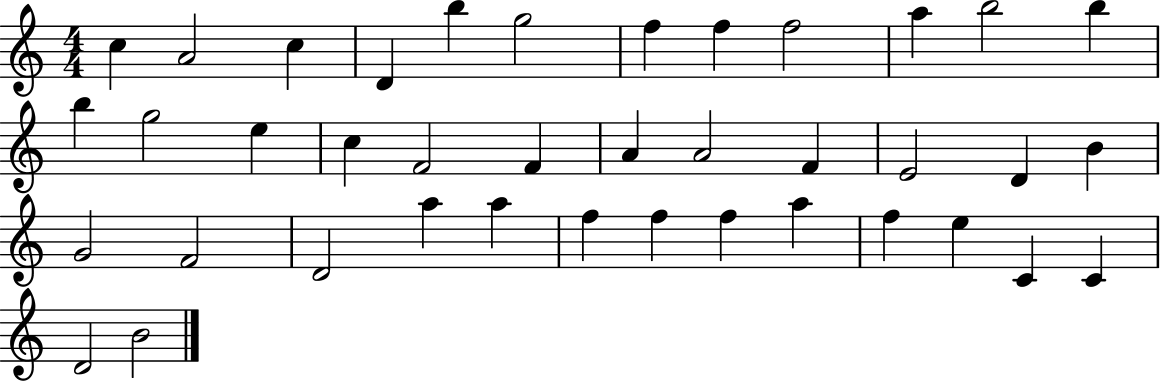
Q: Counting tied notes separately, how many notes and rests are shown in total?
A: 39